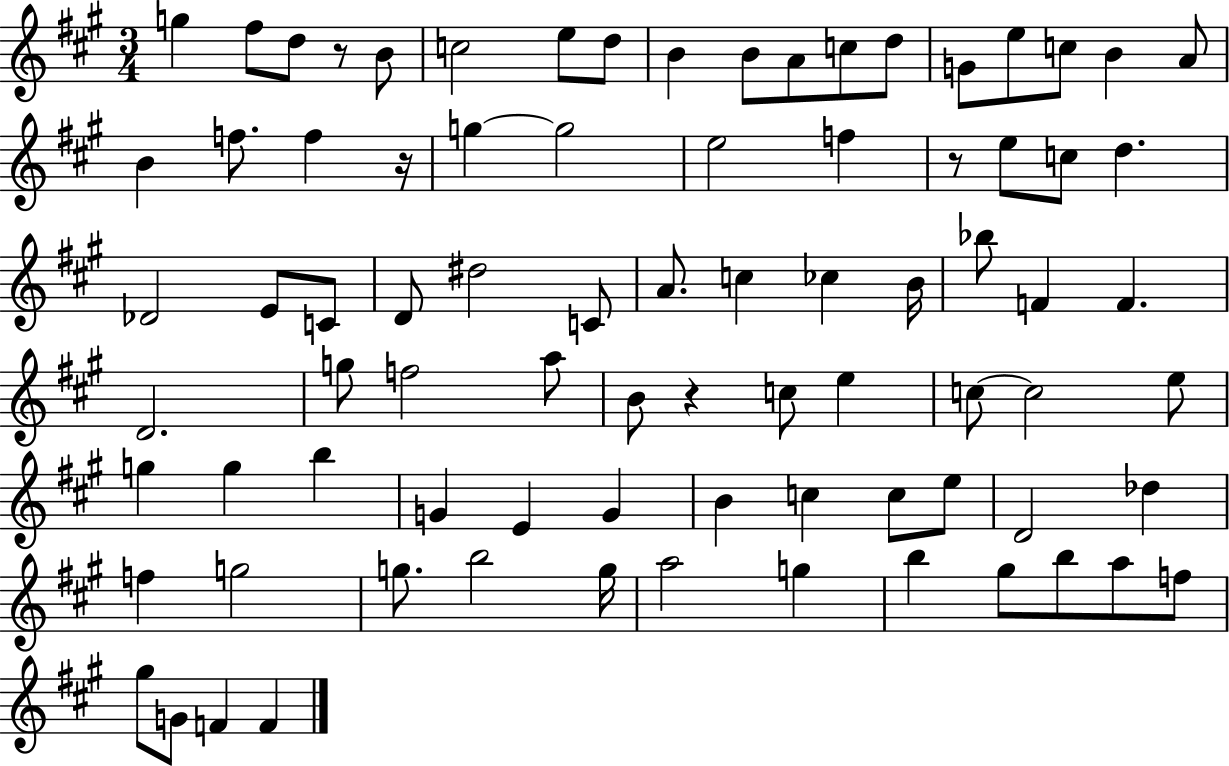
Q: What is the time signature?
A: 3/4